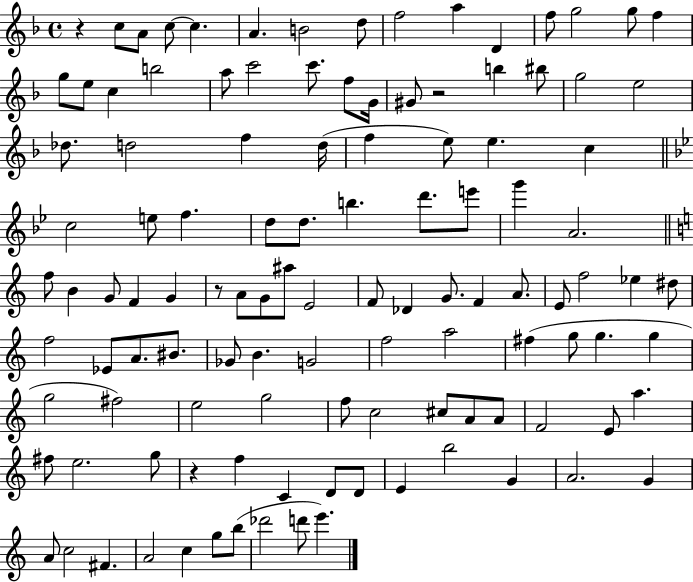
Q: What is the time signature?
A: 4/4